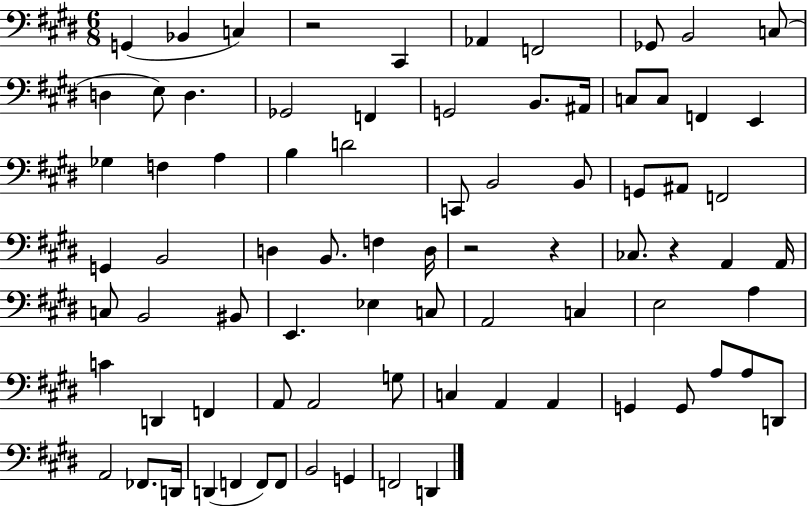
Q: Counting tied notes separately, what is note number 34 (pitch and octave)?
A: B2